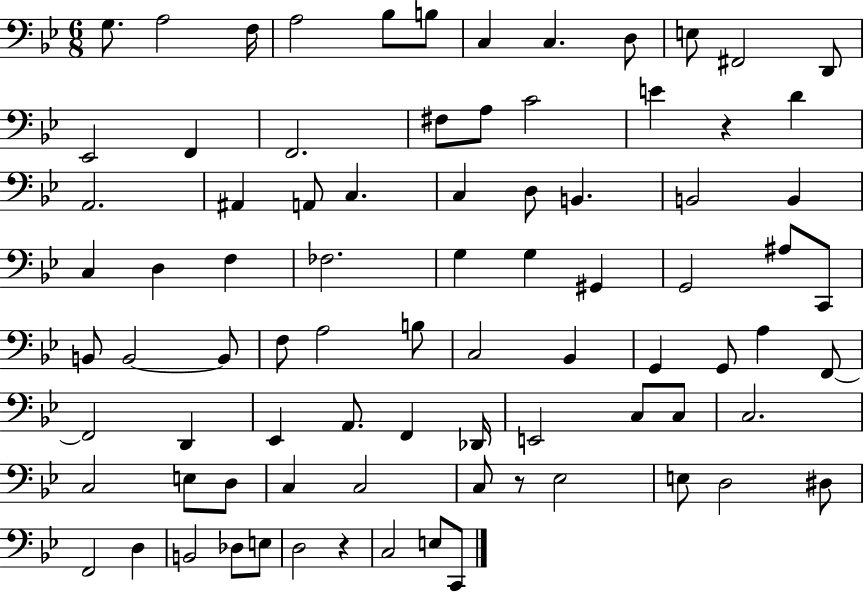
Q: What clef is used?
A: bass